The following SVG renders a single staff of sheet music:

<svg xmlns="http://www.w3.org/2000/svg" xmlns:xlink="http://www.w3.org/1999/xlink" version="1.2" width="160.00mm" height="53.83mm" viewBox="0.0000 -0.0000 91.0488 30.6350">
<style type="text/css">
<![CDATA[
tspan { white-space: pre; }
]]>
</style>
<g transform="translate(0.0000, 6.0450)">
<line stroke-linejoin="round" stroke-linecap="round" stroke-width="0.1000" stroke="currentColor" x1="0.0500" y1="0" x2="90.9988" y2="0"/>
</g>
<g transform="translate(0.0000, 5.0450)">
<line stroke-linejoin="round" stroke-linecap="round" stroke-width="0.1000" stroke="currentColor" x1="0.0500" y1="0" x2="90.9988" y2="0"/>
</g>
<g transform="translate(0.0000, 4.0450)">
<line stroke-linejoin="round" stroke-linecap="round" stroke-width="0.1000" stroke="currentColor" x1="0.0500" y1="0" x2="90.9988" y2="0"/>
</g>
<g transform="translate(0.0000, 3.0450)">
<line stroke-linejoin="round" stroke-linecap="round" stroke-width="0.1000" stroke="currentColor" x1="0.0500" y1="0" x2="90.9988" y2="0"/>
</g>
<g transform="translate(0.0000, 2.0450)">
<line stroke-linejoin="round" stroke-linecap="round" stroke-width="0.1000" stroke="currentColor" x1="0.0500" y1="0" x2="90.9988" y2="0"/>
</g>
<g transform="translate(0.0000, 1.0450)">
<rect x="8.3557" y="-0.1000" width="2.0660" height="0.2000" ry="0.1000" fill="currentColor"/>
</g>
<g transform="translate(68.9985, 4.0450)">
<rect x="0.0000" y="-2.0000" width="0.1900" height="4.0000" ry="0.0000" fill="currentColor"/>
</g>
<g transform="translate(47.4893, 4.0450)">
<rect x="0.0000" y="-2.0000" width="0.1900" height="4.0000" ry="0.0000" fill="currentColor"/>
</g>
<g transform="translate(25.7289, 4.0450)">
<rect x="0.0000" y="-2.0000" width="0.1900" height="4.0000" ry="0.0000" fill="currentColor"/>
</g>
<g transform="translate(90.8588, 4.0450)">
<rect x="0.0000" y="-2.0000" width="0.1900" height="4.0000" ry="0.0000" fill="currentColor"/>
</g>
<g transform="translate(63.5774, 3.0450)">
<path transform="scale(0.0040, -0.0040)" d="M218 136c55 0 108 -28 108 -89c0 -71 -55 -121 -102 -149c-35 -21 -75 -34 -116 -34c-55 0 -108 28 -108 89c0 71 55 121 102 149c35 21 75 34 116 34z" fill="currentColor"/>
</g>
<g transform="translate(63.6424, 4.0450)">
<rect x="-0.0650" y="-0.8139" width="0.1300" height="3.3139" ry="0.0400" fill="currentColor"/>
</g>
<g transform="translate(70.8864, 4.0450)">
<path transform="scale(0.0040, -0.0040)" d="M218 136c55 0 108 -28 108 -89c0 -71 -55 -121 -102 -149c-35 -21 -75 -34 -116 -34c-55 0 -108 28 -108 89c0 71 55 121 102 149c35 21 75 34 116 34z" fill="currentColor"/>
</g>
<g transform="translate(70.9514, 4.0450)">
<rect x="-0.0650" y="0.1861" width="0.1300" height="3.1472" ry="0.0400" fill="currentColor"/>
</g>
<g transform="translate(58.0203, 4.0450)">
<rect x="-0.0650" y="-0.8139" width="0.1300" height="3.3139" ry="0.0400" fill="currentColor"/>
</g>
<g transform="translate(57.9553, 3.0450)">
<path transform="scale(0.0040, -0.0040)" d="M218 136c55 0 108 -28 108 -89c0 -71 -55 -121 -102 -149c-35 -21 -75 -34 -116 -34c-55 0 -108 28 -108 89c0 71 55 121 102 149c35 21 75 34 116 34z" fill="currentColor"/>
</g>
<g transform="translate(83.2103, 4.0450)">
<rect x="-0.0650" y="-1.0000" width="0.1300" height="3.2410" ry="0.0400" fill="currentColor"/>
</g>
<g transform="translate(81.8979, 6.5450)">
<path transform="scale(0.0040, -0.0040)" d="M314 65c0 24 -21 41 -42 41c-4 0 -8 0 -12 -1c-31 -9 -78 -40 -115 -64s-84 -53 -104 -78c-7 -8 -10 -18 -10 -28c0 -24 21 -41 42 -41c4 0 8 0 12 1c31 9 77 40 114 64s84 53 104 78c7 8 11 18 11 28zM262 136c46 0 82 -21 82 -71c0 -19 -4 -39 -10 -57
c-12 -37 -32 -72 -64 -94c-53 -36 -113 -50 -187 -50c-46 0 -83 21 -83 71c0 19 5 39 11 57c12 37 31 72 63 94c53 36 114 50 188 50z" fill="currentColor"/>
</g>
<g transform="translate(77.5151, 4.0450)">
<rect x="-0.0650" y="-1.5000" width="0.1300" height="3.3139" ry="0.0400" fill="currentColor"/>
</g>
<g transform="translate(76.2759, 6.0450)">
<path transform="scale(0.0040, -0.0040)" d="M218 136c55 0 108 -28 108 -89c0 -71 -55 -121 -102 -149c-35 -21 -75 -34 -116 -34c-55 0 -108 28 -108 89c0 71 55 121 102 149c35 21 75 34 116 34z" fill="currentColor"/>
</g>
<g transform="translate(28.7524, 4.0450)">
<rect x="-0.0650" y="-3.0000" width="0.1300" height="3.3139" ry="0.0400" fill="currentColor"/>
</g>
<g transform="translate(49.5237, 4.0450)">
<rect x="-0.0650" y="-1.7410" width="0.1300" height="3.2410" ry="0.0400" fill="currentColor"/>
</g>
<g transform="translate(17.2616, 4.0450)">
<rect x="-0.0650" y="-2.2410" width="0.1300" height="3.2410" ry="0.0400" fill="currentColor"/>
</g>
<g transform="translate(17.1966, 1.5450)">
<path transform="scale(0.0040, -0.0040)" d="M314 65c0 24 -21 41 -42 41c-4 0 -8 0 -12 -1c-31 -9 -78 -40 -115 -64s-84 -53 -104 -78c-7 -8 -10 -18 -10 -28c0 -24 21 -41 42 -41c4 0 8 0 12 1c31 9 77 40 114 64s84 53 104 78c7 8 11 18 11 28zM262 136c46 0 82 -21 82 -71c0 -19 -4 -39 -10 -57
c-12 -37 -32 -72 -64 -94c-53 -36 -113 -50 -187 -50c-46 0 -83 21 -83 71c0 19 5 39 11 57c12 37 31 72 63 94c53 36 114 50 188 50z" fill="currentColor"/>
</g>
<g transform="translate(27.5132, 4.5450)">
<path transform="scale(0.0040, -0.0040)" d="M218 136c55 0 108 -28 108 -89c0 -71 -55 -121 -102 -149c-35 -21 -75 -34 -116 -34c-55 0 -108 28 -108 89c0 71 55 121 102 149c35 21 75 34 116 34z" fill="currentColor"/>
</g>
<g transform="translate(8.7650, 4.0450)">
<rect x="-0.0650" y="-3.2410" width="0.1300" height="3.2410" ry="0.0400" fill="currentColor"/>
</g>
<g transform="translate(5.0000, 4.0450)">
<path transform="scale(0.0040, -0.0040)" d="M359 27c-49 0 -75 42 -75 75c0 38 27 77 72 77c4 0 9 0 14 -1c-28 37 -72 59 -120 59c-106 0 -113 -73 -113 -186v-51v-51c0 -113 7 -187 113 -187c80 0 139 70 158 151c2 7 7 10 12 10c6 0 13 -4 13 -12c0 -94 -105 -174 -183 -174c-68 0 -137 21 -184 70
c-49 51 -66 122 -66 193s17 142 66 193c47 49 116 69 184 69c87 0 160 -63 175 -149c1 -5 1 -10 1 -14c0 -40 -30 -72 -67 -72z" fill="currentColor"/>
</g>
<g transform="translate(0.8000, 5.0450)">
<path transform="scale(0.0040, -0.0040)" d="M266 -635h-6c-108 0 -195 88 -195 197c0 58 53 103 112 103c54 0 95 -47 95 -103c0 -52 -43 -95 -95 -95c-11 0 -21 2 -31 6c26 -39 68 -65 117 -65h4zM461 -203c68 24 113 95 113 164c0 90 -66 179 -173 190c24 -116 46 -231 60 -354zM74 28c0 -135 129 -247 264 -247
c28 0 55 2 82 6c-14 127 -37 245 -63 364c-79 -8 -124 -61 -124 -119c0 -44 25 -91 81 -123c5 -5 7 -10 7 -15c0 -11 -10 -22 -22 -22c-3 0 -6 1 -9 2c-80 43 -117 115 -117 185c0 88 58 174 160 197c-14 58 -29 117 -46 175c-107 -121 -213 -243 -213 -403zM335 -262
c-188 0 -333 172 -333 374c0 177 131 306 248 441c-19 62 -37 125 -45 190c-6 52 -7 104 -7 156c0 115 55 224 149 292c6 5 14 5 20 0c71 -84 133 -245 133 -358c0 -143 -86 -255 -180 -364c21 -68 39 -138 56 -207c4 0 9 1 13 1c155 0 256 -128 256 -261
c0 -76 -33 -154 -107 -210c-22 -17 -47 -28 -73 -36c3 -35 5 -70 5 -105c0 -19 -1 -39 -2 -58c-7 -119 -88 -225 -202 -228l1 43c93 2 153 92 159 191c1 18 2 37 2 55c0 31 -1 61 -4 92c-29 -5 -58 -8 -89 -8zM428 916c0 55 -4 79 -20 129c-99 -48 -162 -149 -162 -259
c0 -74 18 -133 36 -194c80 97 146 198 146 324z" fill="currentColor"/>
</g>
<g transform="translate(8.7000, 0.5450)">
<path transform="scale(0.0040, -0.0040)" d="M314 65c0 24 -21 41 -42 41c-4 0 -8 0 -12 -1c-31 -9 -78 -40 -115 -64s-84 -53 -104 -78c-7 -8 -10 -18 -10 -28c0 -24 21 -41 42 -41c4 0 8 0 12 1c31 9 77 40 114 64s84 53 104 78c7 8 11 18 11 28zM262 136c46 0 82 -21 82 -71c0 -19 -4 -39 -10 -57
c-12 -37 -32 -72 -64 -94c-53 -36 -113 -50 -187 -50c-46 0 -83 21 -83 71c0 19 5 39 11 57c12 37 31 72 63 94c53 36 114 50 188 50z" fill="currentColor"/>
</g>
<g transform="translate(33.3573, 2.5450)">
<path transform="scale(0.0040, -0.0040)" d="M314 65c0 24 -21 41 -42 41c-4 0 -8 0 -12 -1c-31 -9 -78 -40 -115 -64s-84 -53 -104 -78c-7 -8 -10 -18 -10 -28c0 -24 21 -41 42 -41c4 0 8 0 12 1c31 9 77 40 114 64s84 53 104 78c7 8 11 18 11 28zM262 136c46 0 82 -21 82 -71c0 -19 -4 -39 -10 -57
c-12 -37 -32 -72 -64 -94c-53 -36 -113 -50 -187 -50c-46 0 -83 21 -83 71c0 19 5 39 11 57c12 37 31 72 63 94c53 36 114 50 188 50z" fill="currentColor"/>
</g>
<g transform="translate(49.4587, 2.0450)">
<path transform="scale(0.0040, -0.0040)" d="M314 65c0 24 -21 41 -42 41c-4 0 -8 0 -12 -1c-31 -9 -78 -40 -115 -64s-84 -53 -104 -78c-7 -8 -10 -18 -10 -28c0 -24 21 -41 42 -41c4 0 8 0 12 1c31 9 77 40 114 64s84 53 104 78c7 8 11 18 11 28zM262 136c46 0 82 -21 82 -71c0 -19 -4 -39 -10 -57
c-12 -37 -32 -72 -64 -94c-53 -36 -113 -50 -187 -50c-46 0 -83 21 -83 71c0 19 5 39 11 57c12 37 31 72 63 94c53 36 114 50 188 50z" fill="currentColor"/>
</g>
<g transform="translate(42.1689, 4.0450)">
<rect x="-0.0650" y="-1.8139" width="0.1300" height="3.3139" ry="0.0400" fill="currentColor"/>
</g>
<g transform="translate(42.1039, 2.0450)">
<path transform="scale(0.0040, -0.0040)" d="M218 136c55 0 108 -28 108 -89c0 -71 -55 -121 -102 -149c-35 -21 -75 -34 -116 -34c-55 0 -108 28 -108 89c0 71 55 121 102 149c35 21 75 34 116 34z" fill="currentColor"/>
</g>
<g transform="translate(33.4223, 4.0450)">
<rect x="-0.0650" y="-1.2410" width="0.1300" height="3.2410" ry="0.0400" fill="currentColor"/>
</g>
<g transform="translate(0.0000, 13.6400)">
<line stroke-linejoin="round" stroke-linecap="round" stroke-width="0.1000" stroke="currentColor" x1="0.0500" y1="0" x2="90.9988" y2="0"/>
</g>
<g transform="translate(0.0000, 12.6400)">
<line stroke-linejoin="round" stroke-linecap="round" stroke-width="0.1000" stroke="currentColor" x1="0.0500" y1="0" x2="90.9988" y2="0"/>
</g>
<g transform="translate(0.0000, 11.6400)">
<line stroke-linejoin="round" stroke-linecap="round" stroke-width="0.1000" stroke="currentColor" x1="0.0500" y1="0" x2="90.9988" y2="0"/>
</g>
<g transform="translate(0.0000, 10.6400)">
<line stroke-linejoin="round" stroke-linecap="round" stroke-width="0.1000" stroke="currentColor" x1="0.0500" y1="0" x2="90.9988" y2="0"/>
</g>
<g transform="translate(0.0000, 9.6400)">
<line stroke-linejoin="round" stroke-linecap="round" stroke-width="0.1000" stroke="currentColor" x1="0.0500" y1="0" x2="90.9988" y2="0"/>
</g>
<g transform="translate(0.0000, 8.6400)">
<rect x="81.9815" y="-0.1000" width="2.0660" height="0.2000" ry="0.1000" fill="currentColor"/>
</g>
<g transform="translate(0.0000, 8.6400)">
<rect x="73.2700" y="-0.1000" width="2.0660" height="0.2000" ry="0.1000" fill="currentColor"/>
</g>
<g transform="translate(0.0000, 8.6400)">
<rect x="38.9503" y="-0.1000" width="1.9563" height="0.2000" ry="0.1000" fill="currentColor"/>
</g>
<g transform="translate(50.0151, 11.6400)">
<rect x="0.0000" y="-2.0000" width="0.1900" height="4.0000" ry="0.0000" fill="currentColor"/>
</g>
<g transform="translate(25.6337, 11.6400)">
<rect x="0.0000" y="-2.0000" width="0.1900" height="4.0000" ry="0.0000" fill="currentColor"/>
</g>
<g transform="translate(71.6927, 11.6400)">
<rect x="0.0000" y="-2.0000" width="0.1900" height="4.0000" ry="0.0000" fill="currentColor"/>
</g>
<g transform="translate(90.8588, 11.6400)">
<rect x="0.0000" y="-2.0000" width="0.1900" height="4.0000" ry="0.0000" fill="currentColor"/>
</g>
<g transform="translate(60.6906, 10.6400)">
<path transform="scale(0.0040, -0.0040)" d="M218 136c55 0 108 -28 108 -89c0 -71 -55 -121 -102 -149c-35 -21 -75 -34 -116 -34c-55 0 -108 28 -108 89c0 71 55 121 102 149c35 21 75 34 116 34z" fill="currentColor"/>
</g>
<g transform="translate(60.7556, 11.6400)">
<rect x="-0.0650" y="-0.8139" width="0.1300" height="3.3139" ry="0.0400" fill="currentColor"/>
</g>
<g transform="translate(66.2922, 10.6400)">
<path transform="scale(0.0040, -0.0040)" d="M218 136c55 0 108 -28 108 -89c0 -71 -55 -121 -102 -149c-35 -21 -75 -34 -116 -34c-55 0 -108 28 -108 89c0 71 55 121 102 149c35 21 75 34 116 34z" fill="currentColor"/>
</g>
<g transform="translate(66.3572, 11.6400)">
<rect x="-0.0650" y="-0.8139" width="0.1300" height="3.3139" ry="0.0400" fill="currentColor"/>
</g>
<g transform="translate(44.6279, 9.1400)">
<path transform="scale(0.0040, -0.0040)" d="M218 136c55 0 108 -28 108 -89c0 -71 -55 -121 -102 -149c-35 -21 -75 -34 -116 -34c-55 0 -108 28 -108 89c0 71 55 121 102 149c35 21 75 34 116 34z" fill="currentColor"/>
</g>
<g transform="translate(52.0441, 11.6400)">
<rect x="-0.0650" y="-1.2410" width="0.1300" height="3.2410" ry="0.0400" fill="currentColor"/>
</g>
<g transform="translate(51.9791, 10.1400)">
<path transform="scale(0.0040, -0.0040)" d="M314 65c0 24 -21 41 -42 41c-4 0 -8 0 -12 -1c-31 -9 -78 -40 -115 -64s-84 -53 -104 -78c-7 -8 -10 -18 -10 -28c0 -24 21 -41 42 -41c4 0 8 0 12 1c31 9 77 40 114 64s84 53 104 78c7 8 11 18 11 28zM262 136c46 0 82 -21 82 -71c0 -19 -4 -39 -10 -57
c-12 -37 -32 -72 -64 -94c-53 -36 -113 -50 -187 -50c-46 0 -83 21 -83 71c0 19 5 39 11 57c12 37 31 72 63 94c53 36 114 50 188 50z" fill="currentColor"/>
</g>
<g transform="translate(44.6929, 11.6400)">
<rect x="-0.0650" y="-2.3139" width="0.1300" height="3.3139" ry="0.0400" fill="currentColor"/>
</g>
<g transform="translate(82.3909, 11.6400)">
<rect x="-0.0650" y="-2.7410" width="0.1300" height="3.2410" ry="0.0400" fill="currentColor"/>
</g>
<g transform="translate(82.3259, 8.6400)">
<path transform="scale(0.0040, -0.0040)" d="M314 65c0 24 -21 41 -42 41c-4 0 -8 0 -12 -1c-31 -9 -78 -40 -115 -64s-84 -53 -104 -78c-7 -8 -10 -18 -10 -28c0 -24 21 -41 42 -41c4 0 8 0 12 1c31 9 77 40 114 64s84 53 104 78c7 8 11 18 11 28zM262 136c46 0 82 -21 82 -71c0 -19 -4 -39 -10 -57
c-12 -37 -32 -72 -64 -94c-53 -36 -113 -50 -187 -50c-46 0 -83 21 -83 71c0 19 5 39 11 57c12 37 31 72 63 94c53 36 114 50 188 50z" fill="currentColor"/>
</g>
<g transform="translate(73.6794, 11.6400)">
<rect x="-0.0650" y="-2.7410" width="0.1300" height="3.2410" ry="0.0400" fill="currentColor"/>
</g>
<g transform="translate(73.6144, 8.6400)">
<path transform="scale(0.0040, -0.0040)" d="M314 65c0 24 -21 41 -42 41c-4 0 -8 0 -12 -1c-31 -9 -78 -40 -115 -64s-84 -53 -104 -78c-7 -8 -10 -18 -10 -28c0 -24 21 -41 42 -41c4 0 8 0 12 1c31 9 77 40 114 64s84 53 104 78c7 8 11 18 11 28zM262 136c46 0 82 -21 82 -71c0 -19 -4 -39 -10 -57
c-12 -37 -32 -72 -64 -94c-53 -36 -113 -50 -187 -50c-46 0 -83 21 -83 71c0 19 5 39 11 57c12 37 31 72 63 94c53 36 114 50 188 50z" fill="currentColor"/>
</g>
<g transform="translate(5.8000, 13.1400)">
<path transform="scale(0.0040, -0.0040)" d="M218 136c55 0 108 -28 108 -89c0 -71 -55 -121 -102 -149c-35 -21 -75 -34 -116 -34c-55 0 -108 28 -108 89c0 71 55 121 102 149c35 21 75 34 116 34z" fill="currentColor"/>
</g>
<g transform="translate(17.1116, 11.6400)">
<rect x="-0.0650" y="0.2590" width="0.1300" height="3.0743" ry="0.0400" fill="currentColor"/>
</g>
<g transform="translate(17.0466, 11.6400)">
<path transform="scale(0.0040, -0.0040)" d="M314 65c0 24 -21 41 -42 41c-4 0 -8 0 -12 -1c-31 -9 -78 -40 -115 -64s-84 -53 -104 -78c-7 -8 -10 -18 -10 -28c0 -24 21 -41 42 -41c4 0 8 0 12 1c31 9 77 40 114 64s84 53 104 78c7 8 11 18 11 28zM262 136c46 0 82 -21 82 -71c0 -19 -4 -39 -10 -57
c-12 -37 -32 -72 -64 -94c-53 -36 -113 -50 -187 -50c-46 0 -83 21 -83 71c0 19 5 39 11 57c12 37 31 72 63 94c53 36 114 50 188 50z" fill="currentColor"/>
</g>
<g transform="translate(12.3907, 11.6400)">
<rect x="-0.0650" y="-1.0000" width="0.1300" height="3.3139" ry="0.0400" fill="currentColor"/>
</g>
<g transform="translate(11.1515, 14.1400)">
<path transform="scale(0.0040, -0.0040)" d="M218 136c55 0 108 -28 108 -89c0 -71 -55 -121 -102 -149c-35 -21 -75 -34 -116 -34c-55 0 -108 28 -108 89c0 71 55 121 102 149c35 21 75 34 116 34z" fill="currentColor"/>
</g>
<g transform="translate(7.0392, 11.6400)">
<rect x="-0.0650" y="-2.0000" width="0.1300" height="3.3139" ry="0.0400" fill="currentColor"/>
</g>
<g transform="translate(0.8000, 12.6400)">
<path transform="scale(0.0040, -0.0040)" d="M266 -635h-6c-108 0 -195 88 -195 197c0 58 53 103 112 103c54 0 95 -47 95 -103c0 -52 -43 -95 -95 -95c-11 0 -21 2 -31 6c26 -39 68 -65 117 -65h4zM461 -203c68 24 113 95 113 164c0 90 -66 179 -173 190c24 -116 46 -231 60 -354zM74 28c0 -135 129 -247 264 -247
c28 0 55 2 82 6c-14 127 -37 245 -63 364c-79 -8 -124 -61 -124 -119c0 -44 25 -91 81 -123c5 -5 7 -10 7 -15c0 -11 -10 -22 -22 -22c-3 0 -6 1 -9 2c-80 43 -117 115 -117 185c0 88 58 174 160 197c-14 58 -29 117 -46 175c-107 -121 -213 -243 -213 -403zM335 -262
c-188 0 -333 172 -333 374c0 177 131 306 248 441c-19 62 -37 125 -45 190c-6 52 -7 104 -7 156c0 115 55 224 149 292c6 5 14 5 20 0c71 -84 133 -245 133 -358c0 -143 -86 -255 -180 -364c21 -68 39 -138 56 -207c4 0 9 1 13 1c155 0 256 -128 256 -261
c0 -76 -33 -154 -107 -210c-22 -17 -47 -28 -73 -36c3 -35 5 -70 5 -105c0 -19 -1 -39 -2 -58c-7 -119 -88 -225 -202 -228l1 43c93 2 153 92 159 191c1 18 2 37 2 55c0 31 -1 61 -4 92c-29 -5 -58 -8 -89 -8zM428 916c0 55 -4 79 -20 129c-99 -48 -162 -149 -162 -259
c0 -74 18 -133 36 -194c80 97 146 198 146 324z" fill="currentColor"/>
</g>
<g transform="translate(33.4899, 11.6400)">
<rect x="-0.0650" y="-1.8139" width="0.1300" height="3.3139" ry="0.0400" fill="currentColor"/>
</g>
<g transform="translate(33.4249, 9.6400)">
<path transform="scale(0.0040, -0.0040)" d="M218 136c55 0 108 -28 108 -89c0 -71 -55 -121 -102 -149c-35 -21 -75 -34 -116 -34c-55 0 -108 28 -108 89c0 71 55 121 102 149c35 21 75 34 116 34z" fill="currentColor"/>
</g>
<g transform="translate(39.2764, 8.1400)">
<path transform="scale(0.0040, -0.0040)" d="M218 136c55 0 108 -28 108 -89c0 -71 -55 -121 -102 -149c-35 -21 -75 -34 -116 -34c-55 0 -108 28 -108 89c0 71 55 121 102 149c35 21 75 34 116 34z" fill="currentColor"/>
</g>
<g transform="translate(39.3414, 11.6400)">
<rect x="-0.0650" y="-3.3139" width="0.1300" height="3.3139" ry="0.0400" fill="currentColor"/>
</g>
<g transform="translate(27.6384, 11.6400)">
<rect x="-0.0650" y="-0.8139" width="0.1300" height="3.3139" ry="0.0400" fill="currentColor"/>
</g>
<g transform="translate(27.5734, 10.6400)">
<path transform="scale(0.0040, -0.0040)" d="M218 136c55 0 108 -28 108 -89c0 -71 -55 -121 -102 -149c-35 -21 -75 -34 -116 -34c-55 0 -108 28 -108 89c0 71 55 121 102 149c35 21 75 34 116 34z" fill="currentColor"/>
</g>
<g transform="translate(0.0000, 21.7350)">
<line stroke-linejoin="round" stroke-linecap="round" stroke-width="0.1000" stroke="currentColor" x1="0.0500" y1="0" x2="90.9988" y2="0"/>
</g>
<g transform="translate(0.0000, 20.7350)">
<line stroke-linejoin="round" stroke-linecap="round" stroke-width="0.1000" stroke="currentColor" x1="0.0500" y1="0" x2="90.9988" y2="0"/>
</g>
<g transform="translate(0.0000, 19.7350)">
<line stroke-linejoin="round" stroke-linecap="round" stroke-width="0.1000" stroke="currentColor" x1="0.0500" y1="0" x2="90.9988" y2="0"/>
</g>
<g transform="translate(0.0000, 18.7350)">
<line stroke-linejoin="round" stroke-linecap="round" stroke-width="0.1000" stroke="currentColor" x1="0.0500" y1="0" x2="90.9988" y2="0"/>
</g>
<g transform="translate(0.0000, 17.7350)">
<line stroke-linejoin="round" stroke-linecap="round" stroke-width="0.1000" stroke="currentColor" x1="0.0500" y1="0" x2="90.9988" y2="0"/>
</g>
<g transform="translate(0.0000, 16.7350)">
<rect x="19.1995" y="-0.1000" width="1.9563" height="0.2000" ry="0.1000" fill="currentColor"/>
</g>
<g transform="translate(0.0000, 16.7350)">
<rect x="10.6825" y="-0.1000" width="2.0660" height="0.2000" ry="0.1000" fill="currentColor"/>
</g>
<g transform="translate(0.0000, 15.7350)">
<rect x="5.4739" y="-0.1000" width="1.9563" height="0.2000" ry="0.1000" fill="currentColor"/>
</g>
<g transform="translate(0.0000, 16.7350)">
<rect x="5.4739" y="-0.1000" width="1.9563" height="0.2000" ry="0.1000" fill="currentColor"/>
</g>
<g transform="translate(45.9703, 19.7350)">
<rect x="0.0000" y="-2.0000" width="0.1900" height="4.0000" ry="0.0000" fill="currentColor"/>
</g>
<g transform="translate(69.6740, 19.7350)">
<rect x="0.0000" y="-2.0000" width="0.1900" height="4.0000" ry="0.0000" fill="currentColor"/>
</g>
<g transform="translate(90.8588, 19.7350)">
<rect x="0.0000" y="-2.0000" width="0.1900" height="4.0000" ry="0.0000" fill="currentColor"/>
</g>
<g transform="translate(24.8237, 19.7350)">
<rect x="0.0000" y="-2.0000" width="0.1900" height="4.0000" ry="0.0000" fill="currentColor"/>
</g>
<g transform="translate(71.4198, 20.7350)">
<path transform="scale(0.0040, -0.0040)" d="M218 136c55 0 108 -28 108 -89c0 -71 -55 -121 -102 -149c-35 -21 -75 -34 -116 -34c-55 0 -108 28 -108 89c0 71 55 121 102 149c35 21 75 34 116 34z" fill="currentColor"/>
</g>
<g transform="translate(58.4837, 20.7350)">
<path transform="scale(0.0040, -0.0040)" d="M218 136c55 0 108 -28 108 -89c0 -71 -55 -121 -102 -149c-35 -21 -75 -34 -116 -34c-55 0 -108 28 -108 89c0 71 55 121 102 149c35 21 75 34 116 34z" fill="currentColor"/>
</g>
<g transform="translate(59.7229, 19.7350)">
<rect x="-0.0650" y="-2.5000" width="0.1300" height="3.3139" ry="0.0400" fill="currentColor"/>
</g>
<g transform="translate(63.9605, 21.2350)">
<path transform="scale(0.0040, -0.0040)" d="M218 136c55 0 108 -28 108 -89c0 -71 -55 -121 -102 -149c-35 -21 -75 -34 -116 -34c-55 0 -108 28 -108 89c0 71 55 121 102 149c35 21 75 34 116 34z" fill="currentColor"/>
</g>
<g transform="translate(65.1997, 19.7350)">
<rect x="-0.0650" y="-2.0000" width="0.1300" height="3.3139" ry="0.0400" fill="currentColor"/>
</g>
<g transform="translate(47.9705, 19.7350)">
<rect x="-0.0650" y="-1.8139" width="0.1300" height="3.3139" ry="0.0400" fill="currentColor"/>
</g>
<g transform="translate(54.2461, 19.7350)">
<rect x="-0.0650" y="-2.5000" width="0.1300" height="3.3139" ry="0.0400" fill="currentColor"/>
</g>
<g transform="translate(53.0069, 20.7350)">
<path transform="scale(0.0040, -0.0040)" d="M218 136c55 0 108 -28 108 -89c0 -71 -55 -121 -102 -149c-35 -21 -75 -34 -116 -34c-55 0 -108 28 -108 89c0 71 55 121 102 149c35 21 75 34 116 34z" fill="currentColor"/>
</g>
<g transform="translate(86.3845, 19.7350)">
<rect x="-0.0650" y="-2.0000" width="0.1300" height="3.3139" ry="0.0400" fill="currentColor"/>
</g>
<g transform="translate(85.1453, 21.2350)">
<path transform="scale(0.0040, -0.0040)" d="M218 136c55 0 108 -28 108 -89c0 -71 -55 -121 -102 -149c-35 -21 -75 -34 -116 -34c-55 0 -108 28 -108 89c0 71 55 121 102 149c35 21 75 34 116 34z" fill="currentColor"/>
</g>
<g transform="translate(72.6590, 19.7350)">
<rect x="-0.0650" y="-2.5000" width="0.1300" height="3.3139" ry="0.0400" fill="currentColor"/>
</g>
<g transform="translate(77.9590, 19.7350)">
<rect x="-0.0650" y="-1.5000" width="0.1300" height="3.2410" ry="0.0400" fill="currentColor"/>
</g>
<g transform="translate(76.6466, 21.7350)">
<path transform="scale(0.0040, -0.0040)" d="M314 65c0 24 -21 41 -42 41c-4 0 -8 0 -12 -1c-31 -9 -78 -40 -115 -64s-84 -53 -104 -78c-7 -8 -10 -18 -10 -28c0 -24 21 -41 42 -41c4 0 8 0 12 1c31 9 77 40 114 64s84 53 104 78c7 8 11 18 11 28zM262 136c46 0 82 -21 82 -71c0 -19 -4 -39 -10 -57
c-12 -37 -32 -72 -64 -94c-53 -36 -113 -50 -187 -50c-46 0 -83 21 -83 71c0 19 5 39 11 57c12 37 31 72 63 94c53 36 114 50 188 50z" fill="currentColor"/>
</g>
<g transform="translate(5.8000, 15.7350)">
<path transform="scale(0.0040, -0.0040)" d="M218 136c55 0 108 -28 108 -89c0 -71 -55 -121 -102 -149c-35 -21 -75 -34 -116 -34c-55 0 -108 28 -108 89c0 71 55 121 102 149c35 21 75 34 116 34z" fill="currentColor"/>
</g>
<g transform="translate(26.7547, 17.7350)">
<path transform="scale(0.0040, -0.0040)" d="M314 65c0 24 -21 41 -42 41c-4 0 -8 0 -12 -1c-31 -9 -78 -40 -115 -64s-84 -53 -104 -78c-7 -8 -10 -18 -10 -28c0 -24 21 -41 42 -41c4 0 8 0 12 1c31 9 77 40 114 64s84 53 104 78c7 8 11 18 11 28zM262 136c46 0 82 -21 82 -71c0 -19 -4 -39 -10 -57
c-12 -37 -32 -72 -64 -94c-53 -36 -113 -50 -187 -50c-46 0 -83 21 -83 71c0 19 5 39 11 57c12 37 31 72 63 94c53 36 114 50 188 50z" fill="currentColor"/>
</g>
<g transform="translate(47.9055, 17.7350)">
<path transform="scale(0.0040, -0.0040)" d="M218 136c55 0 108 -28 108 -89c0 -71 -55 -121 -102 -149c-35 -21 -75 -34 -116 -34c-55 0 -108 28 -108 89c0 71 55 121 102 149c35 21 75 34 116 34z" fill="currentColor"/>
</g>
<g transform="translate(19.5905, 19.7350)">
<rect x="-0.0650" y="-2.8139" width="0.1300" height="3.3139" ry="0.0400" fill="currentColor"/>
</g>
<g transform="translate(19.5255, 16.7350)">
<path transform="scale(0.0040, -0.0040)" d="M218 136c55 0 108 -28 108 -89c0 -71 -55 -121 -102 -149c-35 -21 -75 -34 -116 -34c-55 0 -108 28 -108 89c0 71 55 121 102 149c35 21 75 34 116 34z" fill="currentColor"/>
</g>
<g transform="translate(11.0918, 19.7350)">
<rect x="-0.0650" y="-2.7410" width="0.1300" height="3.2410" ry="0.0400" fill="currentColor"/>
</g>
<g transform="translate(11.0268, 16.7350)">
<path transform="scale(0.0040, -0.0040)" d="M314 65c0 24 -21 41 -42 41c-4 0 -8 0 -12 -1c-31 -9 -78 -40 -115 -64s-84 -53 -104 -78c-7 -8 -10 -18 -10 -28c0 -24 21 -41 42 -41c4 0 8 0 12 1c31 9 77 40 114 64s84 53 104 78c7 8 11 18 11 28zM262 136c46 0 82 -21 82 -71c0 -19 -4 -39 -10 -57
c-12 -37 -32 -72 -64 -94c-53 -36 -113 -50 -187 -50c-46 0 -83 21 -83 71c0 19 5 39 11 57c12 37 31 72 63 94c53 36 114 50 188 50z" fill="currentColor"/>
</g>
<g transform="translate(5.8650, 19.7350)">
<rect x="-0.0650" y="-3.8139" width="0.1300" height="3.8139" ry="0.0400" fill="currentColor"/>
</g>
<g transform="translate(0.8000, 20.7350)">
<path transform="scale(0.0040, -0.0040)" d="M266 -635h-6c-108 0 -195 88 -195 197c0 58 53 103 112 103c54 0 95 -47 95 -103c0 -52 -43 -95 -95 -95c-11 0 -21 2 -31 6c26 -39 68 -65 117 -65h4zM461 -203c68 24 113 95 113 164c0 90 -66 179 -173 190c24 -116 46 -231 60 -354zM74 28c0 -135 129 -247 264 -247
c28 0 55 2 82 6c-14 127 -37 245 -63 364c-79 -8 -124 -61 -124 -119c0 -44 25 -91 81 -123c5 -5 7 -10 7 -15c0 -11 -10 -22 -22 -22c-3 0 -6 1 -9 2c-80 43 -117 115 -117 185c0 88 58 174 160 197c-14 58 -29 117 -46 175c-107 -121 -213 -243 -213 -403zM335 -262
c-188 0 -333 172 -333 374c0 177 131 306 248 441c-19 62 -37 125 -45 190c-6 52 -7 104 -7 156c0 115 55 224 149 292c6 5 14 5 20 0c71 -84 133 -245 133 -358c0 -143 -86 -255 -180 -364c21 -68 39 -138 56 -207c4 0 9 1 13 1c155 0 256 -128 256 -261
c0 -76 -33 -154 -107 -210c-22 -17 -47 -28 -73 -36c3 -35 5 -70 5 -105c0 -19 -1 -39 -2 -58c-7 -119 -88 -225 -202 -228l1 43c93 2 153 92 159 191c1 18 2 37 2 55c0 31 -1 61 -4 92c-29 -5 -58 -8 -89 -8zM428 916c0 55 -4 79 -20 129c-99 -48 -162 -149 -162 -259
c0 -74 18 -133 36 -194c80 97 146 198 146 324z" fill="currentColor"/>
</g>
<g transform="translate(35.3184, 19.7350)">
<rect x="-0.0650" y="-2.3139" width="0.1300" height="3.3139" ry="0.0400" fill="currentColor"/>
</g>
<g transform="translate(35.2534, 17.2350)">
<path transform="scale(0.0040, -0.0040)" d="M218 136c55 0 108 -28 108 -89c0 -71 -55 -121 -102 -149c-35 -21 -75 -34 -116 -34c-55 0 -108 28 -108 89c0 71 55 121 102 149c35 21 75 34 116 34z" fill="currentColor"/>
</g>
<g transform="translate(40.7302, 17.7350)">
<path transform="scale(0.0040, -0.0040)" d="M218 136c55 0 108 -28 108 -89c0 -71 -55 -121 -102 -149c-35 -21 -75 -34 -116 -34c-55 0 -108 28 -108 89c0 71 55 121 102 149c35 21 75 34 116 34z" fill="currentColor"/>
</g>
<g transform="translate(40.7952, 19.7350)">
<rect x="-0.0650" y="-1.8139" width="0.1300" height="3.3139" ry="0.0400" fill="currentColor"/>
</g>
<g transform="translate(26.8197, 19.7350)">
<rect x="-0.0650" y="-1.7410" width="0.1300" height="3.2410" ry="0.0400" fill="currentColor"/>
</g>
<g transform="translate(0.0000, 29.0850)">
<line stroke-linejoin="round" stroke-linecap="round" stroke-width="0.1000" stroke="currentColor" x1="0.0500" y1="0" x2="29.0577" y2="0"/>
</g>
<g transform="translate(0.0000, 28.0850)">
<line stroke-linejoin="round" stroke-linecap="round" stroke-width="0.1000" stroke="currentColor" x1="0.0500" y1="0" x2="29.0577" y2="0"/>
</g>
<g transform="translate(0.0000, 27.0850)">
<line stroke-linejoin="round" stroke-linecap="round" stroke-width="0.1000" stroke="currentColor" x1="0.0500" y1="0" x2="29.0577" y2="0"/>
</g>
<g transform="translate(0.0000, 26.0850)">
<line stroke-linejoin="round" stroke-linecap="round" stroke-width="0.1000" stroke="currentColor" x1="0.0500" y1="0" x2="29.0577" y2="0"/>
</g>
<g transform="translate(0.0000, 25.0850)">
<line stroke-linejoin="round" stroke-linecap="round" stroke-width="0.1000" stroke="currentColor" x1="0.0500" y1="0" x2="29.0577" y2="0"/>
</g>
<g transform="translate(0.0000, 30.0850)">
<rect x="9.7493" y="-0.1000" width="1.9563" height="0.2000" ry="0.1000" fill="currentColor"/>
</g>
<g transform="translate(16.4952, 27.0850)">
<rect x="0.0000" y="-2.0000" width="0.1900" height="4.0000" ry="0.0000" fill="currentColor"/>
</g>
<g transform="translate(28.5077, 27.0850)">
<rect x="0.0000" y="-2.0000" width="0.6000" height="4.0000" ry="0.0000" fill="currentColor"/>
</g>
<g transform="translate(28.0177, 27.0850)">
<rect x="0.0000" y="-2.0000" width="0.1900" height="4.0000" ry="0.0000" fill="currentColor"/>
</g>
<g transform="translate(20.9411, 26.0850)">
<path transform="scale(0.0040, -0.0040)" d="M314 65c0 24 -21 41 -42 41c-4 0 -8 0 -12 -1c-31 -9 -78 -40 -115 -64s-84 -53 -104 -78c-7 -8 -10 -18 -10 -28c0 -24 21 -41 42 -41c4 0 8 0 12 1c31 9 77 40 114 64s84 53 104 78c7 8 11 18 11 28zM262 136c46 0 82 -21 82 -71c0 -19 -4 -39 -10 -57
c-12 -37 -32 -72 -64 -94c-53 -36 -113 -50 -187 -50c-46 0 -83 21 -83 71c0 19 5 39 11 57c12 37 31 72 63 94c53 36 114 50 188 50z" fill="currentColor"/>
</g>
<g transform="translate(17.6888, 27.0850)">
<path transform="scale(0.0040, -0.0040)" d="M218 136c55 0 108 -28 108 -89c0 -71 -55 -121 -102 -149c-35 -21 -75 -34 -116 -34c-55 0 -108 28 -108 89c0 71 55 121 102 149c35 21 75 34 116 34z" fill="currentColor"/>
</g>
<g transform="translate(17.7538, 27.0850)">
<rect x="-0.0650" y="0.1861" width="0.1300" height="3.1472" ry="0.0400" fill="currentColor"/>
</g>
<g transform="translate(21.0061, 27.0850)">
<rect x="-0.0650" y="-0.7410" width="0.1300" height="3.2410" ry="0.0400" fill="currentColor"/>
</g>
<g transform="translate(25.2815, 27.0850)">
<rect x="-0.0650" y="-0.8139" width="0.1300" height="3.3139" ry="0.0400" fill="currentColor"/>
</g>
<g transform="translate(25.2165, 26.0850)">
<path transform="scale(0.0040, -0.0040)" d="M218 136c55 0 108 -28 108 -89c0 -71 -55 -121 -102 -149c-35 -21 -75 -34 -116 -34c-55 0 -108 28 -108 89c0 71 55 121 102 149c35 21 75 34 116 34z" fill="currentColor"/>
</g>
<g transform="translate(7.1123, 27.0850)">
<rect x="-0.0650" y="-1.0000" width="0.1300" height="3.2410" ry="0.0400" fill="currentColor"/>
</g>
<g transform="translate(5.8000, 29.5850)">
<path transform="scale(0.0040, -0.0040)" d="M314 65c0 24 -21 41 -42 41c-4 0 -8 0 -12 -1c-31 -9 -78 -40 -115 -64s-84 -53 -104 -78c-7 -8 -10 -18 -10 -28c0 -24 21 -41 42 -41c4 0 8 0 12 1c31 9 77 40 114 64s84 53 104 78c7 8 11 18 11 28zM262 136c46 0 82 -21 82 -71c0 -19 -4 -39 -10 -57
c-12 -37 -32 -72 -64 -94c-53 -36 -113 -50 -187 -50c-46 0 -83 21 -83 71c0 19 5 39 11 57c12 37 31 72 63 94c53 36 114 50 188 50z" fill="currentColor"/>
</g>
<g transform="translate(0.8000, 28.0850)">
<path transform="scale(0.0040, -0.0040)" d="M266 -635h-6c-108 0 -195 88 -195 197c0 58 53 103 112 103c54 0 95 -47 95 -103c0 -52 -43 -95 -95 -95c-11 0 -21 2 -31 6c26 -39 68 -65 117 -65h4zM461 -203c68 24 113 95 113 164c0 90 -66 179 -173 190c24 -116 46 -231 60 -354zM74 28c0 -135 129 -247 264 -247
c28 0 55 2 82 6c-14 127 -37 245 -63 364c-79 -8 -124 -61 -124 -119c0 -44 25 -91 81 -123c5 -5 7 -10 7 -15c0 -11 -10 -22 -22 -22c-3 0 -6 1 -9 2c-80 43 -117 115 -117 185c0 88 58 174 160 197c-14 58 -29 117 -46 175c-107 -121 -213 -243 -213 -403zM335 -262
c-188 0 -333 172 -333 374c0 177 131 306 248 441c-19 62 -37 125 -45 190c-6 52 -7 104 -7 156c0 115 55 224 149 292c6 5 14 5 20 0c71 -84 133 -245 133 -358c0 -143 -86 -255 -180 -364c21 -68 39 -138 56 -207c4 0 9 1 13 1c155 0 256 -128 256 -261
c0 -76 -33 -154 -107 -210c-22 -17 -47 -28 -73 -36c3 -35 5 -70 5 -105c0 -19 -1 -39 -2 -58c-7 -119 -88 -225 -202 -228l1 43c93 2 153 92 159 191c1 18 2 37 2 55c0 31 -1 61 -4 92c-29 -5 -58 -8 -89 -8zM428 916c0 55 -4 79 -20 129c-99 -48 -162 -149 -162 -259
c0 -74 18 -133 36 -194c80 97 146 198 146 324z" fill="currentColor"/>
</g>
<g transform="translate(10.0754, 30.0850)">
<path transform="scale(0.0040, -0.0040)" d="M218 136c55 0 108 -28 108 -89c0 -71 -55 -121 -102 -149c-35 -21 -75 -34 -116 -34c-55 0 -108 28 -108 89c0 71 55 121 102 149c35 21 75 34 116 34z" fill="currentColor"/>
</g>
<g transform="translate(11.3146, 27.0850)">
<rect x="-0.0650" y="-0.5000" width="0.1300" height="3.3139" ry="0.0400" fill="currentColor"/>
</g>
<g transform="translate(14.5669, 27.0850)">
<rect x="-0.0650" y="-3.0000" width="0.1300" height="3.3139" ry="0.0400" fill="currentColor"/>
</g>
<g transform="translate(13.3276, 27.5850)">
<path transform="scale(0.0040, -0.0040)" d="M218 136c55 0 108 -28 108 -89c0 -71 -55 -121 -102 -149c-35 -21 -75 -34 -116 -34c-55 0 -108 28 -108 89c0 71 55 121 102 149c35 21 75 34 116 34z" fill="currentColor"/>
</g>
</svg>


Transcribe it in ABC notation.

X:1
T:
M:C
L:1/8
K:C
b4 g4 | A2 e4 f2 | f4 d2 d2 | B2 E2 D4 |
F2 D2 B4 | d2 f2 b2 g2 | e4 d2 d2 | a4 a4 |
c'2 a4 a2 | f4 g2 f2 | f2 G2 G2 F2 | G2 E4 F2 |
D4 C2 A2 | B2 d4 d2 |]